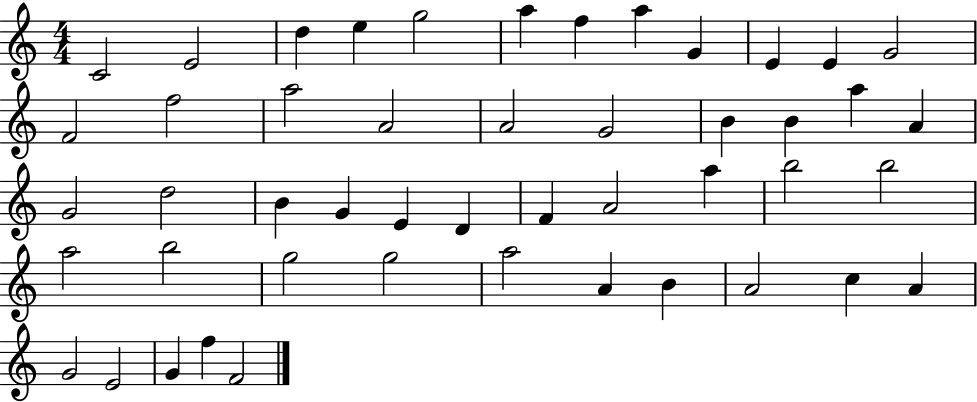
C4/h E4/h D5/q E5/q G5/h A5/q F5/q A5/q G4/q E4/q E4/q G4/h F4/h F5/h A5/h A4/h A4/h G4/h B4/q B4/q A5/q A4/q G4/h D5/h B4/q G4/q E4/q D4/q F4/q A4/h A5/q B5/h B5/h A5/h B5/h G5/h G5/h A5/h A4/q B4/q A4/h C5/q A4/q G4/h E4/h G4/q F5/q F4/h